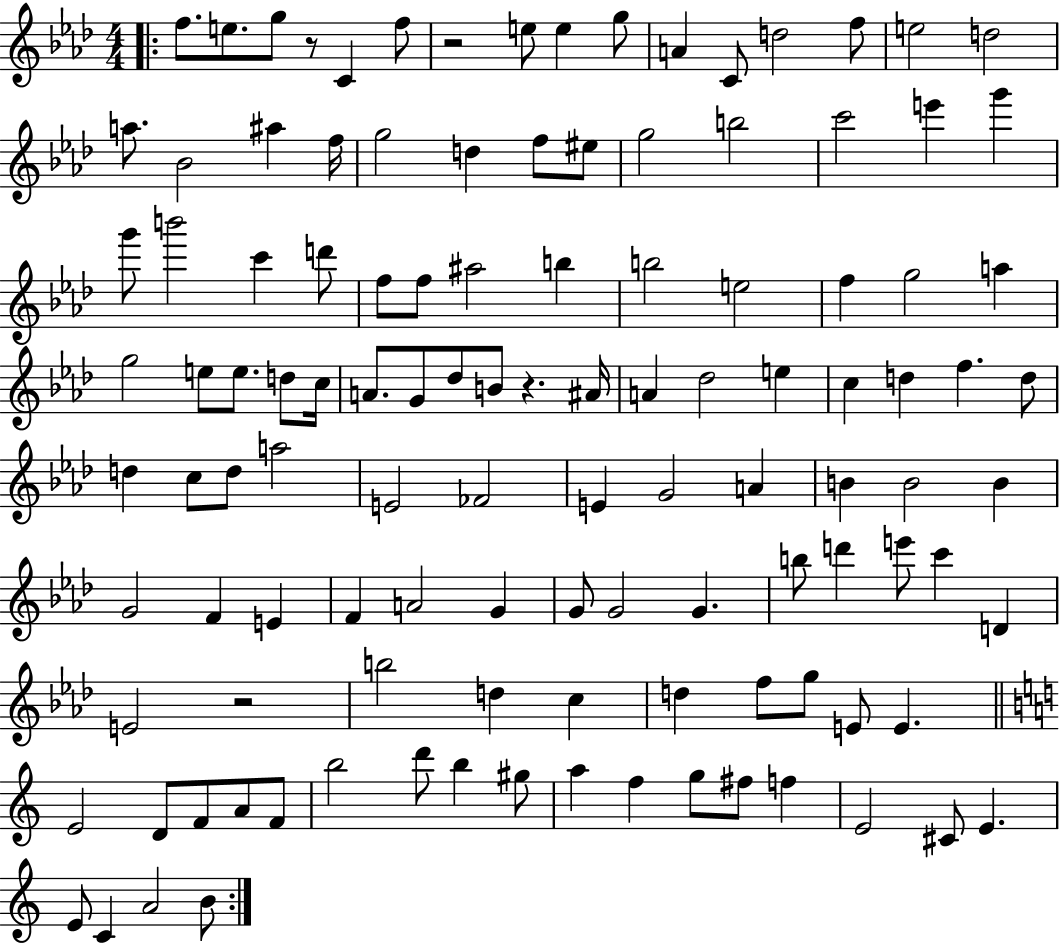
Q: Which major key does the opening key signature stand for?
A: Ab major